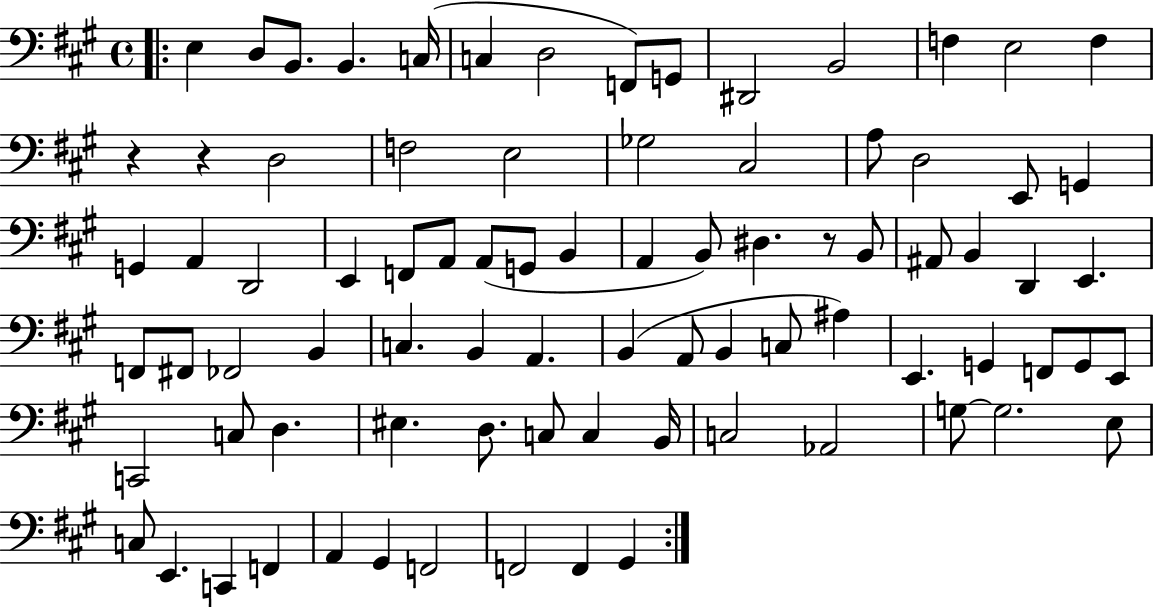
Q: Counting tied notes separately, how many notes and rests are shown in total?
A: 83